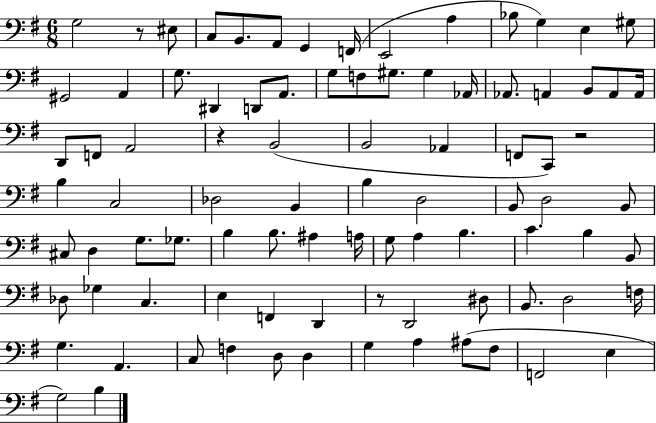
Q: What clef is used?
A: bass